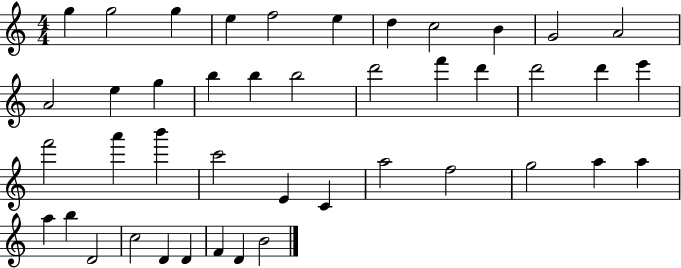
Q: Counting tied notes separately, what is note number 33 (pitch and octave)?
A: A5